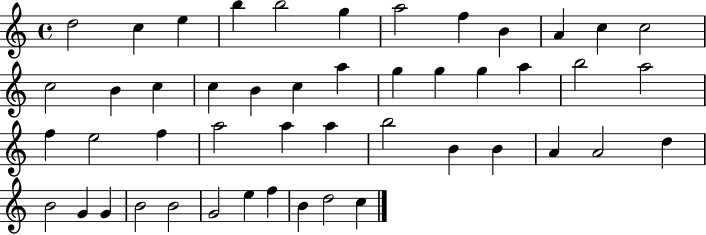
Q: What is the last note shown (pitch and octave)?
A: C5